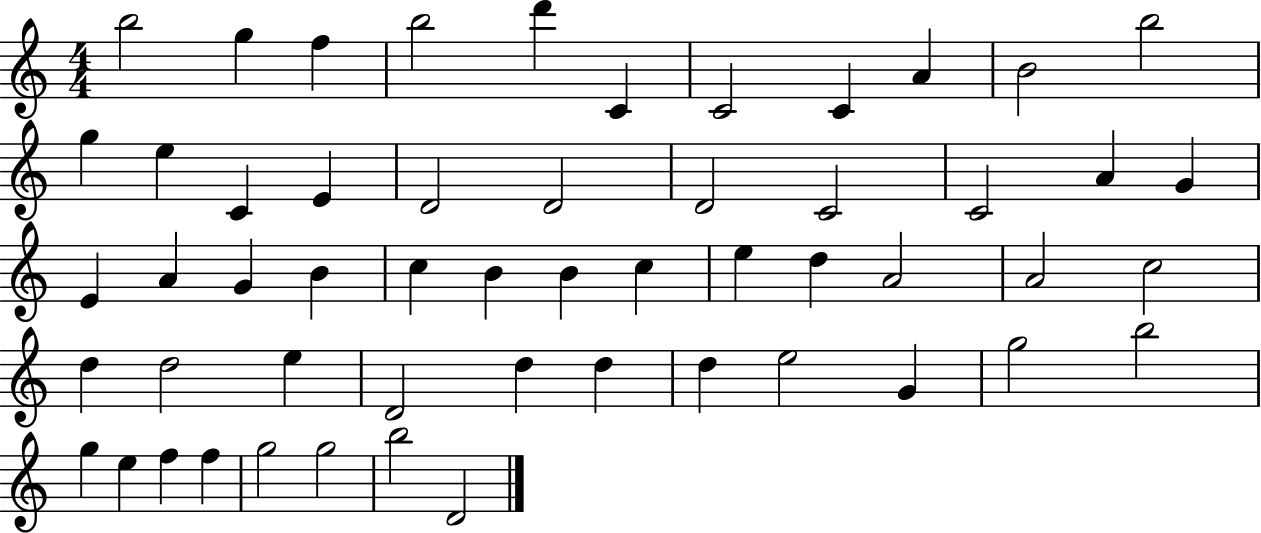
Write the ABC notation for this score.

X:1
T:
M:4/4
L:1/8
K:C
b4 g2 f2 | b4 d'2 C2 | C4 C2 A2 | B4 b4 |
g2 e2 C2 E2 | D4 D4 | D4 C4 | C4 A2 G2 |
E2 A2 G2 B2 | c2 B2 B2 c2 | e2 d2 A4 | A4 c4 |
d2 d4 e2 | D4 d2 d2 | d2 e4 G2 | g4 b4 |
g2 e2 f2 f2 | g4 g4 | b4 D4 |]